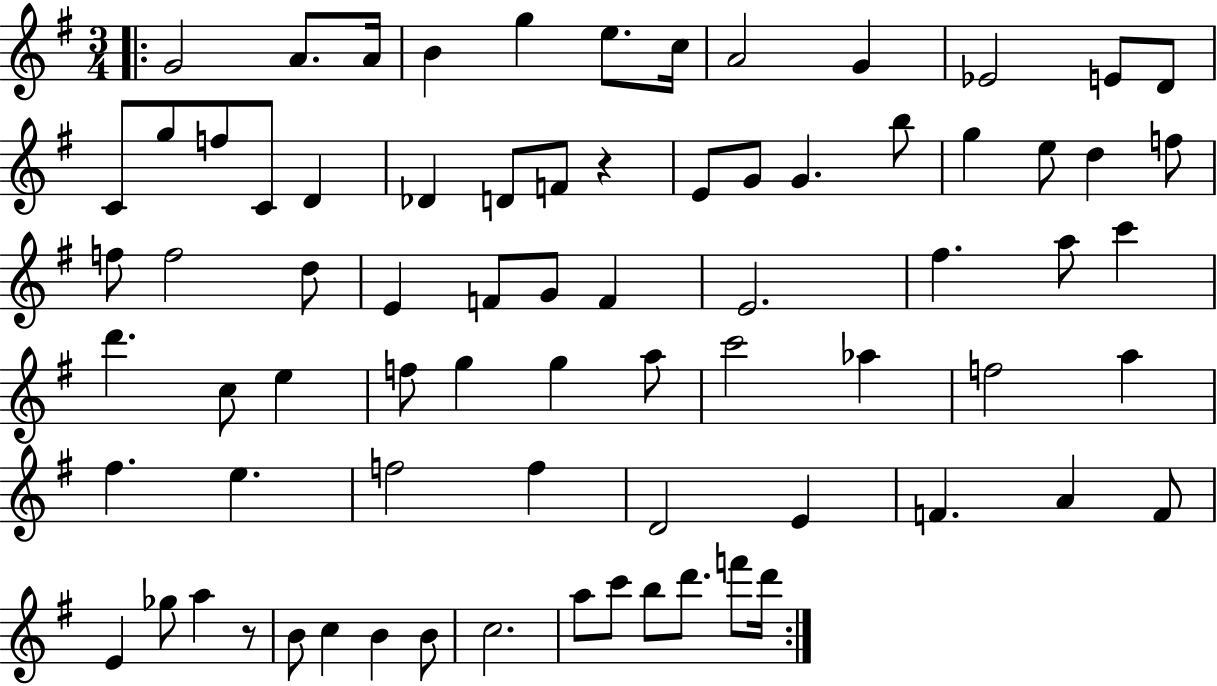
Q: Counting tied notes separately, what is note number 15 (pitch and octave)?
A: F5